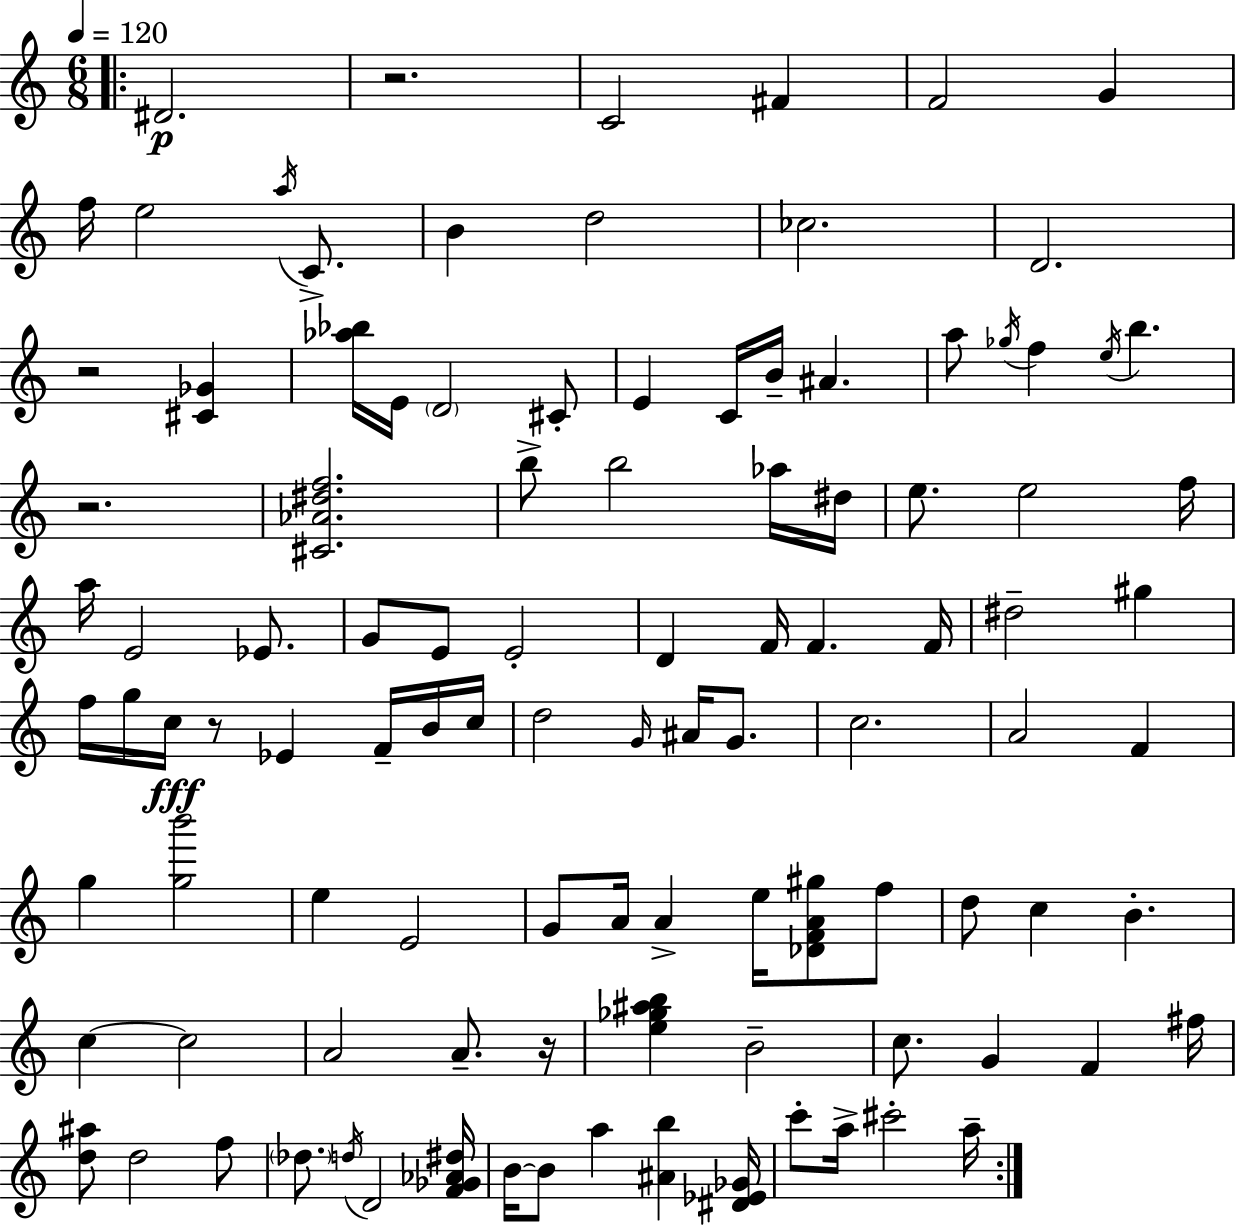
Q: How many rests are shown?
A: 5